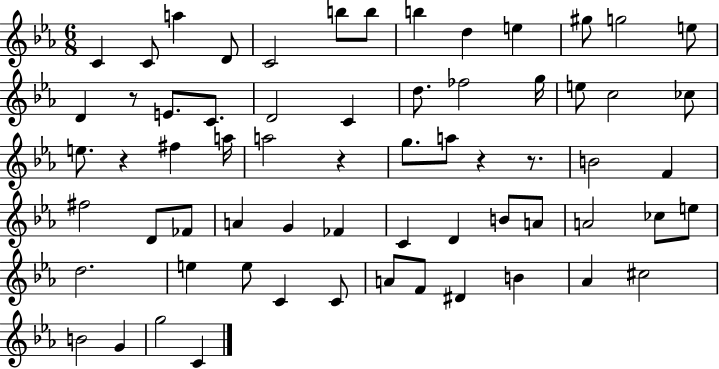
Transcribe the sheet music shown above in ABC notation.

X:1
T:
M:6/8
L:1/8
K:Eb
C2 C =a2 D | C4 =b =b | =b2 d2 =e2 | ^g =g4 =e |
D2 z =E3/2 C3/2 | D4 C2 | d3/2 _f4 g/2 | =e c4 _c |
=e3/2 z2 ^f2 =a/2 | =a4 z2 | g3/2 =a z2 z3/2 | =B4 F2 |
^f4 D _F | =A2 G2 _F2 | C2 D2 =B =A | =A4 _c =e |
d6 | =e2 =e C2 C | =A F ^D2 =B2 | A2 ^c4 |
=B4 G2 | g4 C2 |]